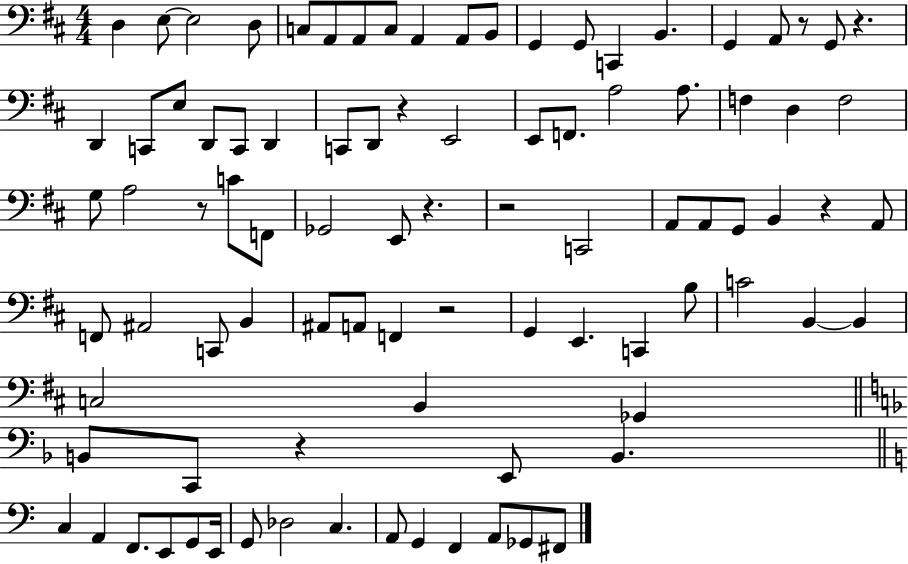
{
  \clef bass
  \numericTimeSignature
  \time 4/4
  \key d \major
  d4 e8~ e2 d8 | c8 a,8 a,8 c8 a,4 a,8 b,8 | g,4 g,8 c,4 b,4. | g,4 a,8 r8 g,8 r4. | \break d,4 c,8 e8 d,8 c,8 d,4 | c,8 d,8 r4 e,2 | e,8 f,8. a2 a8. | f4 d4 f2 | \break g8 a2 r8 c'8 f,8 | ges,2 e,8 r4. | r2 c,2 | a,8 a,8 g,8 b,4 r4 a,8 | \break f,8 ais,2 c,8 b,4 | ais,8 a,8 f,4 r2 | g,4 e,4. c,4 b8 | c'2 b,4~ b,4 | \break c2 b,4 ges,4 | \bar "||" \break \key f \major b,8 c,8 r4 e,8 b,4. | \bar "||" \break \key a \minor c4 a,4 f,8. e,8 g,8 e,16 | g,8 des2 c4. | a,8 g,4 f,4 a,8 ges,8 fis,8 | \bar "|."
}